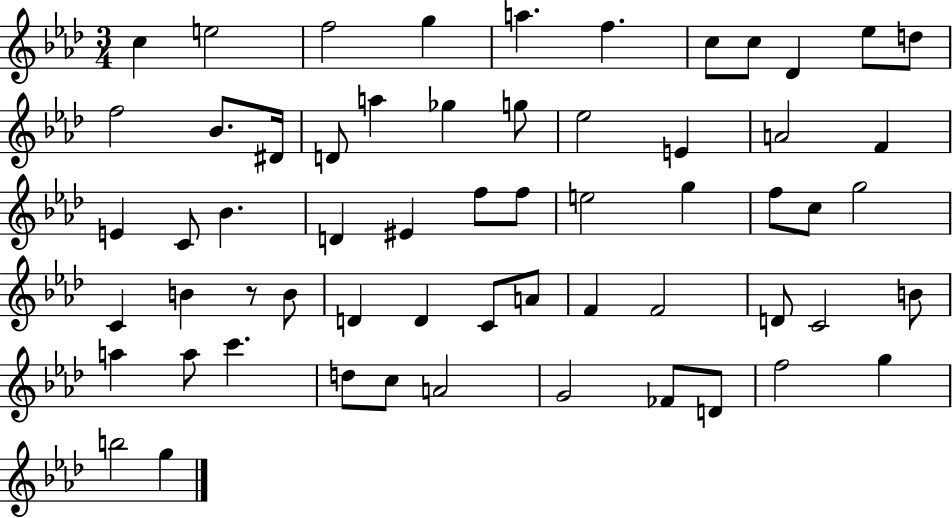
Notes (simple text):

C5/q E5/h F5/h G5/q A5/q. F5/q. C5/e C5/e Db4/q Eb5/e D5/e F5/h Bb4/e. D#4/s D4/e A5/q Gb5/q G5/e Eb5/h E4/q A4/h F4/q E4/q C4/e Bb4/q. D4/q E#4/q F5/e F5/e E5/h G5/q F5/e C5/e G5/h C4/q B4/q R/e B4/e D4/q D4/q C4/e A4/e F4/q F4/h D4/e C4/h B4/e A5/q A5/e C6/q. D5/e C5/e A4/h G4/h Fb4/e D4/e F5/h G5/q B5/h G5/q